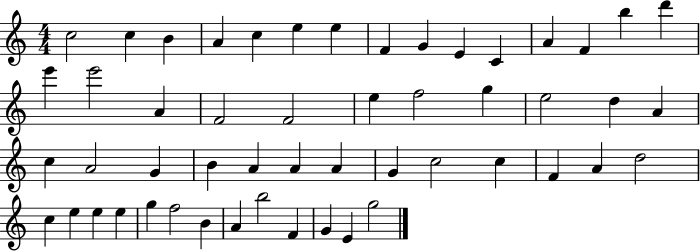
{
  \clef treble
  \numericTimeSignature
  \time 4/4
  \key c \major
  c''2 c''4 b'4 | a'4 c''4 e''4 e''4 | f'4 g'4 e'4 c'4 | a'4 f'4 b''4 d'''4 | \break e'''4 e'''2 a'4 | f'2 f'2 | e''4 f''2 g''4 | e''2 d''4 a'4 | \break c''4 a'2 g'4 | b'4 a'4 a'4 a'4 | g'4 c''2 c''4 | f'4 a'4 d''2 | \break c''4 e''4 e''4 e''4 | g''4 f''2 b'4 | a'4 b''2 f'4 | g'4 e'4 g''2 | \break \bar "|."
}